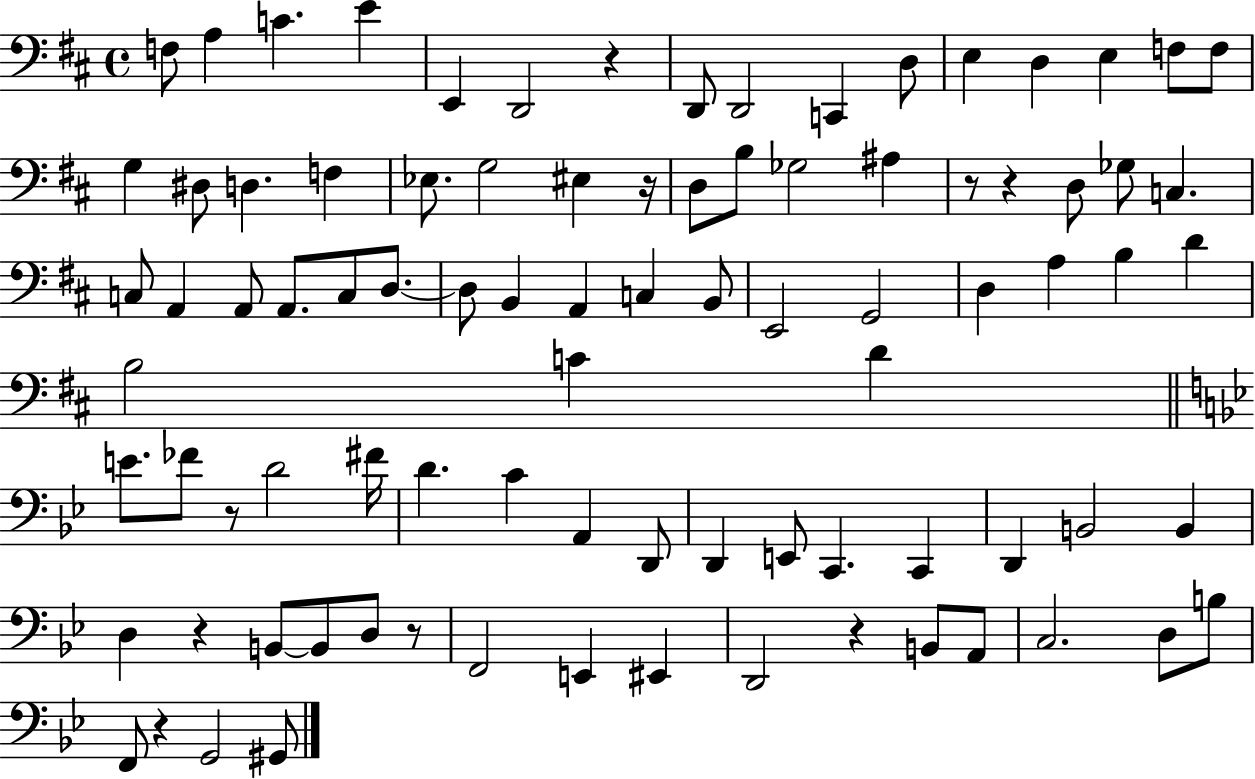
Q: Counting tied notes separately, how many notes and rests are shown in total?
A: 89